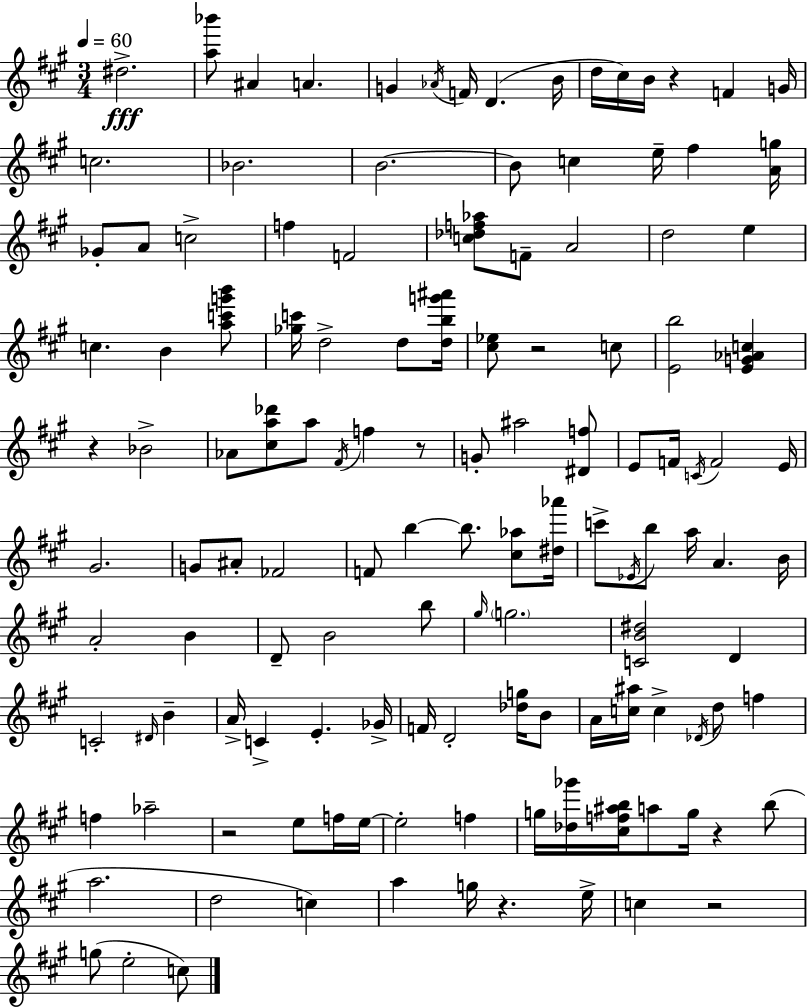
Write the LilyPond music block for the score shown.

{
  \clef treble
  \numericTimeSignature
  \time 3/4
  \key a \major
  \tempo 4 = 60
  dis''2.->\fff | <a'' bes'''>8 ais'4 a'4. | g'4 \acciaccatura { aes'16 } f'16 d'4.( b'16 | d''16 cis''16) b'16 r4 f'4 g'16 | \break c''2. | bes'2. | b'2.~ | b'8 c''4 e''16-- fis''4 <a' g''>16 | \break ges'8-. a'8 c''2-> | f''4 f'2 | <c'' des'' f'' aes''>8 f'8-- a'2 | d''2 e''4 | \break c''4. b'4 <a'' c''' g''' b'''>8 | <ges'' c'''>16 d''2-> d''8 <d'' b'' g''' ais'''>16 | <cis'' ees''>8 r2 c''8 | <e' b''>2 <e' g' aes' c''>4 | \break r4 bes'2-> | aes'8 <cis'' a'' des'''>8 a''8 \acciaccatura { fis'16 } f''4 r8 | g'8-. ais''2 <dis' f''>8 | e'8 f'16 \acciaccatura { c'16 } f'2 e'16 | \break gis'2. | g'8 ais'8-. fes'2 | f'8 b''4~ b''8. <cis'' aes''>8 <dis'' aes'''>16 | c'''8-> \acciaccatura { ees'16 } b''8 a''16 a'4. b'16 | \break a'2-. b'4 | d'8-- b'2 b''8 | \grace { gis''16 } \parenthesize g''2. | <c' b' dis''>2 d'4 | \break c'2-. \grace { dis'16 } b'4-- | a'16-> c'4-> e'4.-. ges'16-> | f'16 d'2-. <des'' g''>16 b'8 | a'16 <c'' ais''>16 c''4-> \acciaccatura { des'16 } d''8 f''4 | \break f''4 aes''2-- | r2 e''8 f''16 e''16~ | e''2-. f''4 | g''16 <des'' ges'''>16 <cis'' f'' ais'' b''>16 a''8 g''16 r4 b''8( | \break a''2. | d''2 c''4) | a''4 g''16 r4. e''16-> | c''4 r2 | \break g''8( e''2-. c''8) | \bar "|."
}